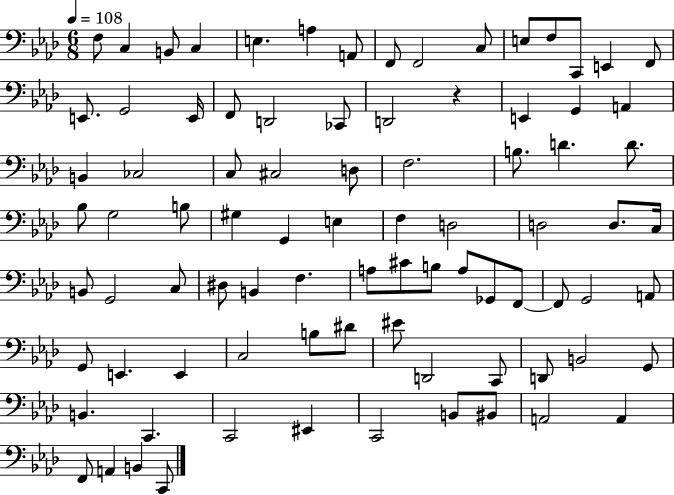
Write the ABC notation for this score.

X:1
T:
M:6/8
L:1/8
Q:1/4=108
K:Ab clef=bass
F, C,2 =B,, C,2 | =E,3 =A,2 =A,, | F,, F,,4 C, | =E, F, C,, =E,,2 F,, |
=E,,3/2 G,,4 =E,,/2 | F,, =D,,4 _C,, | =D,,4 z2 | =E,,2 G,,2 =A,,2 |
=B,,2 _C,4 | C, ^C,4 =D, | F,6 | =B,3/2 =D3 =D3/2 |
B, G,4 =B, | ^G,2 =G,,2 =E,2 | F,2 =D,4 | =D,4 =D,3/2 C,/2 |
=B,, G,,4 C, | ^D, =B,,2 F,3 | =A, ^C =B, =A, _G,, F,,- | F,, G,,4 =A,, |
G,, =E,,3 =E,,2 | C,4 =B, ^D | ^E =D,,4 C,, | =D,, =B,,4 G,, |
=B,,3 C,,3 | C,,4 ^E,,2 | C,,4 =B,, ^B,, | =A,,4 =A,,2 |
F,, =A,,2 =B,,2 C,, |]